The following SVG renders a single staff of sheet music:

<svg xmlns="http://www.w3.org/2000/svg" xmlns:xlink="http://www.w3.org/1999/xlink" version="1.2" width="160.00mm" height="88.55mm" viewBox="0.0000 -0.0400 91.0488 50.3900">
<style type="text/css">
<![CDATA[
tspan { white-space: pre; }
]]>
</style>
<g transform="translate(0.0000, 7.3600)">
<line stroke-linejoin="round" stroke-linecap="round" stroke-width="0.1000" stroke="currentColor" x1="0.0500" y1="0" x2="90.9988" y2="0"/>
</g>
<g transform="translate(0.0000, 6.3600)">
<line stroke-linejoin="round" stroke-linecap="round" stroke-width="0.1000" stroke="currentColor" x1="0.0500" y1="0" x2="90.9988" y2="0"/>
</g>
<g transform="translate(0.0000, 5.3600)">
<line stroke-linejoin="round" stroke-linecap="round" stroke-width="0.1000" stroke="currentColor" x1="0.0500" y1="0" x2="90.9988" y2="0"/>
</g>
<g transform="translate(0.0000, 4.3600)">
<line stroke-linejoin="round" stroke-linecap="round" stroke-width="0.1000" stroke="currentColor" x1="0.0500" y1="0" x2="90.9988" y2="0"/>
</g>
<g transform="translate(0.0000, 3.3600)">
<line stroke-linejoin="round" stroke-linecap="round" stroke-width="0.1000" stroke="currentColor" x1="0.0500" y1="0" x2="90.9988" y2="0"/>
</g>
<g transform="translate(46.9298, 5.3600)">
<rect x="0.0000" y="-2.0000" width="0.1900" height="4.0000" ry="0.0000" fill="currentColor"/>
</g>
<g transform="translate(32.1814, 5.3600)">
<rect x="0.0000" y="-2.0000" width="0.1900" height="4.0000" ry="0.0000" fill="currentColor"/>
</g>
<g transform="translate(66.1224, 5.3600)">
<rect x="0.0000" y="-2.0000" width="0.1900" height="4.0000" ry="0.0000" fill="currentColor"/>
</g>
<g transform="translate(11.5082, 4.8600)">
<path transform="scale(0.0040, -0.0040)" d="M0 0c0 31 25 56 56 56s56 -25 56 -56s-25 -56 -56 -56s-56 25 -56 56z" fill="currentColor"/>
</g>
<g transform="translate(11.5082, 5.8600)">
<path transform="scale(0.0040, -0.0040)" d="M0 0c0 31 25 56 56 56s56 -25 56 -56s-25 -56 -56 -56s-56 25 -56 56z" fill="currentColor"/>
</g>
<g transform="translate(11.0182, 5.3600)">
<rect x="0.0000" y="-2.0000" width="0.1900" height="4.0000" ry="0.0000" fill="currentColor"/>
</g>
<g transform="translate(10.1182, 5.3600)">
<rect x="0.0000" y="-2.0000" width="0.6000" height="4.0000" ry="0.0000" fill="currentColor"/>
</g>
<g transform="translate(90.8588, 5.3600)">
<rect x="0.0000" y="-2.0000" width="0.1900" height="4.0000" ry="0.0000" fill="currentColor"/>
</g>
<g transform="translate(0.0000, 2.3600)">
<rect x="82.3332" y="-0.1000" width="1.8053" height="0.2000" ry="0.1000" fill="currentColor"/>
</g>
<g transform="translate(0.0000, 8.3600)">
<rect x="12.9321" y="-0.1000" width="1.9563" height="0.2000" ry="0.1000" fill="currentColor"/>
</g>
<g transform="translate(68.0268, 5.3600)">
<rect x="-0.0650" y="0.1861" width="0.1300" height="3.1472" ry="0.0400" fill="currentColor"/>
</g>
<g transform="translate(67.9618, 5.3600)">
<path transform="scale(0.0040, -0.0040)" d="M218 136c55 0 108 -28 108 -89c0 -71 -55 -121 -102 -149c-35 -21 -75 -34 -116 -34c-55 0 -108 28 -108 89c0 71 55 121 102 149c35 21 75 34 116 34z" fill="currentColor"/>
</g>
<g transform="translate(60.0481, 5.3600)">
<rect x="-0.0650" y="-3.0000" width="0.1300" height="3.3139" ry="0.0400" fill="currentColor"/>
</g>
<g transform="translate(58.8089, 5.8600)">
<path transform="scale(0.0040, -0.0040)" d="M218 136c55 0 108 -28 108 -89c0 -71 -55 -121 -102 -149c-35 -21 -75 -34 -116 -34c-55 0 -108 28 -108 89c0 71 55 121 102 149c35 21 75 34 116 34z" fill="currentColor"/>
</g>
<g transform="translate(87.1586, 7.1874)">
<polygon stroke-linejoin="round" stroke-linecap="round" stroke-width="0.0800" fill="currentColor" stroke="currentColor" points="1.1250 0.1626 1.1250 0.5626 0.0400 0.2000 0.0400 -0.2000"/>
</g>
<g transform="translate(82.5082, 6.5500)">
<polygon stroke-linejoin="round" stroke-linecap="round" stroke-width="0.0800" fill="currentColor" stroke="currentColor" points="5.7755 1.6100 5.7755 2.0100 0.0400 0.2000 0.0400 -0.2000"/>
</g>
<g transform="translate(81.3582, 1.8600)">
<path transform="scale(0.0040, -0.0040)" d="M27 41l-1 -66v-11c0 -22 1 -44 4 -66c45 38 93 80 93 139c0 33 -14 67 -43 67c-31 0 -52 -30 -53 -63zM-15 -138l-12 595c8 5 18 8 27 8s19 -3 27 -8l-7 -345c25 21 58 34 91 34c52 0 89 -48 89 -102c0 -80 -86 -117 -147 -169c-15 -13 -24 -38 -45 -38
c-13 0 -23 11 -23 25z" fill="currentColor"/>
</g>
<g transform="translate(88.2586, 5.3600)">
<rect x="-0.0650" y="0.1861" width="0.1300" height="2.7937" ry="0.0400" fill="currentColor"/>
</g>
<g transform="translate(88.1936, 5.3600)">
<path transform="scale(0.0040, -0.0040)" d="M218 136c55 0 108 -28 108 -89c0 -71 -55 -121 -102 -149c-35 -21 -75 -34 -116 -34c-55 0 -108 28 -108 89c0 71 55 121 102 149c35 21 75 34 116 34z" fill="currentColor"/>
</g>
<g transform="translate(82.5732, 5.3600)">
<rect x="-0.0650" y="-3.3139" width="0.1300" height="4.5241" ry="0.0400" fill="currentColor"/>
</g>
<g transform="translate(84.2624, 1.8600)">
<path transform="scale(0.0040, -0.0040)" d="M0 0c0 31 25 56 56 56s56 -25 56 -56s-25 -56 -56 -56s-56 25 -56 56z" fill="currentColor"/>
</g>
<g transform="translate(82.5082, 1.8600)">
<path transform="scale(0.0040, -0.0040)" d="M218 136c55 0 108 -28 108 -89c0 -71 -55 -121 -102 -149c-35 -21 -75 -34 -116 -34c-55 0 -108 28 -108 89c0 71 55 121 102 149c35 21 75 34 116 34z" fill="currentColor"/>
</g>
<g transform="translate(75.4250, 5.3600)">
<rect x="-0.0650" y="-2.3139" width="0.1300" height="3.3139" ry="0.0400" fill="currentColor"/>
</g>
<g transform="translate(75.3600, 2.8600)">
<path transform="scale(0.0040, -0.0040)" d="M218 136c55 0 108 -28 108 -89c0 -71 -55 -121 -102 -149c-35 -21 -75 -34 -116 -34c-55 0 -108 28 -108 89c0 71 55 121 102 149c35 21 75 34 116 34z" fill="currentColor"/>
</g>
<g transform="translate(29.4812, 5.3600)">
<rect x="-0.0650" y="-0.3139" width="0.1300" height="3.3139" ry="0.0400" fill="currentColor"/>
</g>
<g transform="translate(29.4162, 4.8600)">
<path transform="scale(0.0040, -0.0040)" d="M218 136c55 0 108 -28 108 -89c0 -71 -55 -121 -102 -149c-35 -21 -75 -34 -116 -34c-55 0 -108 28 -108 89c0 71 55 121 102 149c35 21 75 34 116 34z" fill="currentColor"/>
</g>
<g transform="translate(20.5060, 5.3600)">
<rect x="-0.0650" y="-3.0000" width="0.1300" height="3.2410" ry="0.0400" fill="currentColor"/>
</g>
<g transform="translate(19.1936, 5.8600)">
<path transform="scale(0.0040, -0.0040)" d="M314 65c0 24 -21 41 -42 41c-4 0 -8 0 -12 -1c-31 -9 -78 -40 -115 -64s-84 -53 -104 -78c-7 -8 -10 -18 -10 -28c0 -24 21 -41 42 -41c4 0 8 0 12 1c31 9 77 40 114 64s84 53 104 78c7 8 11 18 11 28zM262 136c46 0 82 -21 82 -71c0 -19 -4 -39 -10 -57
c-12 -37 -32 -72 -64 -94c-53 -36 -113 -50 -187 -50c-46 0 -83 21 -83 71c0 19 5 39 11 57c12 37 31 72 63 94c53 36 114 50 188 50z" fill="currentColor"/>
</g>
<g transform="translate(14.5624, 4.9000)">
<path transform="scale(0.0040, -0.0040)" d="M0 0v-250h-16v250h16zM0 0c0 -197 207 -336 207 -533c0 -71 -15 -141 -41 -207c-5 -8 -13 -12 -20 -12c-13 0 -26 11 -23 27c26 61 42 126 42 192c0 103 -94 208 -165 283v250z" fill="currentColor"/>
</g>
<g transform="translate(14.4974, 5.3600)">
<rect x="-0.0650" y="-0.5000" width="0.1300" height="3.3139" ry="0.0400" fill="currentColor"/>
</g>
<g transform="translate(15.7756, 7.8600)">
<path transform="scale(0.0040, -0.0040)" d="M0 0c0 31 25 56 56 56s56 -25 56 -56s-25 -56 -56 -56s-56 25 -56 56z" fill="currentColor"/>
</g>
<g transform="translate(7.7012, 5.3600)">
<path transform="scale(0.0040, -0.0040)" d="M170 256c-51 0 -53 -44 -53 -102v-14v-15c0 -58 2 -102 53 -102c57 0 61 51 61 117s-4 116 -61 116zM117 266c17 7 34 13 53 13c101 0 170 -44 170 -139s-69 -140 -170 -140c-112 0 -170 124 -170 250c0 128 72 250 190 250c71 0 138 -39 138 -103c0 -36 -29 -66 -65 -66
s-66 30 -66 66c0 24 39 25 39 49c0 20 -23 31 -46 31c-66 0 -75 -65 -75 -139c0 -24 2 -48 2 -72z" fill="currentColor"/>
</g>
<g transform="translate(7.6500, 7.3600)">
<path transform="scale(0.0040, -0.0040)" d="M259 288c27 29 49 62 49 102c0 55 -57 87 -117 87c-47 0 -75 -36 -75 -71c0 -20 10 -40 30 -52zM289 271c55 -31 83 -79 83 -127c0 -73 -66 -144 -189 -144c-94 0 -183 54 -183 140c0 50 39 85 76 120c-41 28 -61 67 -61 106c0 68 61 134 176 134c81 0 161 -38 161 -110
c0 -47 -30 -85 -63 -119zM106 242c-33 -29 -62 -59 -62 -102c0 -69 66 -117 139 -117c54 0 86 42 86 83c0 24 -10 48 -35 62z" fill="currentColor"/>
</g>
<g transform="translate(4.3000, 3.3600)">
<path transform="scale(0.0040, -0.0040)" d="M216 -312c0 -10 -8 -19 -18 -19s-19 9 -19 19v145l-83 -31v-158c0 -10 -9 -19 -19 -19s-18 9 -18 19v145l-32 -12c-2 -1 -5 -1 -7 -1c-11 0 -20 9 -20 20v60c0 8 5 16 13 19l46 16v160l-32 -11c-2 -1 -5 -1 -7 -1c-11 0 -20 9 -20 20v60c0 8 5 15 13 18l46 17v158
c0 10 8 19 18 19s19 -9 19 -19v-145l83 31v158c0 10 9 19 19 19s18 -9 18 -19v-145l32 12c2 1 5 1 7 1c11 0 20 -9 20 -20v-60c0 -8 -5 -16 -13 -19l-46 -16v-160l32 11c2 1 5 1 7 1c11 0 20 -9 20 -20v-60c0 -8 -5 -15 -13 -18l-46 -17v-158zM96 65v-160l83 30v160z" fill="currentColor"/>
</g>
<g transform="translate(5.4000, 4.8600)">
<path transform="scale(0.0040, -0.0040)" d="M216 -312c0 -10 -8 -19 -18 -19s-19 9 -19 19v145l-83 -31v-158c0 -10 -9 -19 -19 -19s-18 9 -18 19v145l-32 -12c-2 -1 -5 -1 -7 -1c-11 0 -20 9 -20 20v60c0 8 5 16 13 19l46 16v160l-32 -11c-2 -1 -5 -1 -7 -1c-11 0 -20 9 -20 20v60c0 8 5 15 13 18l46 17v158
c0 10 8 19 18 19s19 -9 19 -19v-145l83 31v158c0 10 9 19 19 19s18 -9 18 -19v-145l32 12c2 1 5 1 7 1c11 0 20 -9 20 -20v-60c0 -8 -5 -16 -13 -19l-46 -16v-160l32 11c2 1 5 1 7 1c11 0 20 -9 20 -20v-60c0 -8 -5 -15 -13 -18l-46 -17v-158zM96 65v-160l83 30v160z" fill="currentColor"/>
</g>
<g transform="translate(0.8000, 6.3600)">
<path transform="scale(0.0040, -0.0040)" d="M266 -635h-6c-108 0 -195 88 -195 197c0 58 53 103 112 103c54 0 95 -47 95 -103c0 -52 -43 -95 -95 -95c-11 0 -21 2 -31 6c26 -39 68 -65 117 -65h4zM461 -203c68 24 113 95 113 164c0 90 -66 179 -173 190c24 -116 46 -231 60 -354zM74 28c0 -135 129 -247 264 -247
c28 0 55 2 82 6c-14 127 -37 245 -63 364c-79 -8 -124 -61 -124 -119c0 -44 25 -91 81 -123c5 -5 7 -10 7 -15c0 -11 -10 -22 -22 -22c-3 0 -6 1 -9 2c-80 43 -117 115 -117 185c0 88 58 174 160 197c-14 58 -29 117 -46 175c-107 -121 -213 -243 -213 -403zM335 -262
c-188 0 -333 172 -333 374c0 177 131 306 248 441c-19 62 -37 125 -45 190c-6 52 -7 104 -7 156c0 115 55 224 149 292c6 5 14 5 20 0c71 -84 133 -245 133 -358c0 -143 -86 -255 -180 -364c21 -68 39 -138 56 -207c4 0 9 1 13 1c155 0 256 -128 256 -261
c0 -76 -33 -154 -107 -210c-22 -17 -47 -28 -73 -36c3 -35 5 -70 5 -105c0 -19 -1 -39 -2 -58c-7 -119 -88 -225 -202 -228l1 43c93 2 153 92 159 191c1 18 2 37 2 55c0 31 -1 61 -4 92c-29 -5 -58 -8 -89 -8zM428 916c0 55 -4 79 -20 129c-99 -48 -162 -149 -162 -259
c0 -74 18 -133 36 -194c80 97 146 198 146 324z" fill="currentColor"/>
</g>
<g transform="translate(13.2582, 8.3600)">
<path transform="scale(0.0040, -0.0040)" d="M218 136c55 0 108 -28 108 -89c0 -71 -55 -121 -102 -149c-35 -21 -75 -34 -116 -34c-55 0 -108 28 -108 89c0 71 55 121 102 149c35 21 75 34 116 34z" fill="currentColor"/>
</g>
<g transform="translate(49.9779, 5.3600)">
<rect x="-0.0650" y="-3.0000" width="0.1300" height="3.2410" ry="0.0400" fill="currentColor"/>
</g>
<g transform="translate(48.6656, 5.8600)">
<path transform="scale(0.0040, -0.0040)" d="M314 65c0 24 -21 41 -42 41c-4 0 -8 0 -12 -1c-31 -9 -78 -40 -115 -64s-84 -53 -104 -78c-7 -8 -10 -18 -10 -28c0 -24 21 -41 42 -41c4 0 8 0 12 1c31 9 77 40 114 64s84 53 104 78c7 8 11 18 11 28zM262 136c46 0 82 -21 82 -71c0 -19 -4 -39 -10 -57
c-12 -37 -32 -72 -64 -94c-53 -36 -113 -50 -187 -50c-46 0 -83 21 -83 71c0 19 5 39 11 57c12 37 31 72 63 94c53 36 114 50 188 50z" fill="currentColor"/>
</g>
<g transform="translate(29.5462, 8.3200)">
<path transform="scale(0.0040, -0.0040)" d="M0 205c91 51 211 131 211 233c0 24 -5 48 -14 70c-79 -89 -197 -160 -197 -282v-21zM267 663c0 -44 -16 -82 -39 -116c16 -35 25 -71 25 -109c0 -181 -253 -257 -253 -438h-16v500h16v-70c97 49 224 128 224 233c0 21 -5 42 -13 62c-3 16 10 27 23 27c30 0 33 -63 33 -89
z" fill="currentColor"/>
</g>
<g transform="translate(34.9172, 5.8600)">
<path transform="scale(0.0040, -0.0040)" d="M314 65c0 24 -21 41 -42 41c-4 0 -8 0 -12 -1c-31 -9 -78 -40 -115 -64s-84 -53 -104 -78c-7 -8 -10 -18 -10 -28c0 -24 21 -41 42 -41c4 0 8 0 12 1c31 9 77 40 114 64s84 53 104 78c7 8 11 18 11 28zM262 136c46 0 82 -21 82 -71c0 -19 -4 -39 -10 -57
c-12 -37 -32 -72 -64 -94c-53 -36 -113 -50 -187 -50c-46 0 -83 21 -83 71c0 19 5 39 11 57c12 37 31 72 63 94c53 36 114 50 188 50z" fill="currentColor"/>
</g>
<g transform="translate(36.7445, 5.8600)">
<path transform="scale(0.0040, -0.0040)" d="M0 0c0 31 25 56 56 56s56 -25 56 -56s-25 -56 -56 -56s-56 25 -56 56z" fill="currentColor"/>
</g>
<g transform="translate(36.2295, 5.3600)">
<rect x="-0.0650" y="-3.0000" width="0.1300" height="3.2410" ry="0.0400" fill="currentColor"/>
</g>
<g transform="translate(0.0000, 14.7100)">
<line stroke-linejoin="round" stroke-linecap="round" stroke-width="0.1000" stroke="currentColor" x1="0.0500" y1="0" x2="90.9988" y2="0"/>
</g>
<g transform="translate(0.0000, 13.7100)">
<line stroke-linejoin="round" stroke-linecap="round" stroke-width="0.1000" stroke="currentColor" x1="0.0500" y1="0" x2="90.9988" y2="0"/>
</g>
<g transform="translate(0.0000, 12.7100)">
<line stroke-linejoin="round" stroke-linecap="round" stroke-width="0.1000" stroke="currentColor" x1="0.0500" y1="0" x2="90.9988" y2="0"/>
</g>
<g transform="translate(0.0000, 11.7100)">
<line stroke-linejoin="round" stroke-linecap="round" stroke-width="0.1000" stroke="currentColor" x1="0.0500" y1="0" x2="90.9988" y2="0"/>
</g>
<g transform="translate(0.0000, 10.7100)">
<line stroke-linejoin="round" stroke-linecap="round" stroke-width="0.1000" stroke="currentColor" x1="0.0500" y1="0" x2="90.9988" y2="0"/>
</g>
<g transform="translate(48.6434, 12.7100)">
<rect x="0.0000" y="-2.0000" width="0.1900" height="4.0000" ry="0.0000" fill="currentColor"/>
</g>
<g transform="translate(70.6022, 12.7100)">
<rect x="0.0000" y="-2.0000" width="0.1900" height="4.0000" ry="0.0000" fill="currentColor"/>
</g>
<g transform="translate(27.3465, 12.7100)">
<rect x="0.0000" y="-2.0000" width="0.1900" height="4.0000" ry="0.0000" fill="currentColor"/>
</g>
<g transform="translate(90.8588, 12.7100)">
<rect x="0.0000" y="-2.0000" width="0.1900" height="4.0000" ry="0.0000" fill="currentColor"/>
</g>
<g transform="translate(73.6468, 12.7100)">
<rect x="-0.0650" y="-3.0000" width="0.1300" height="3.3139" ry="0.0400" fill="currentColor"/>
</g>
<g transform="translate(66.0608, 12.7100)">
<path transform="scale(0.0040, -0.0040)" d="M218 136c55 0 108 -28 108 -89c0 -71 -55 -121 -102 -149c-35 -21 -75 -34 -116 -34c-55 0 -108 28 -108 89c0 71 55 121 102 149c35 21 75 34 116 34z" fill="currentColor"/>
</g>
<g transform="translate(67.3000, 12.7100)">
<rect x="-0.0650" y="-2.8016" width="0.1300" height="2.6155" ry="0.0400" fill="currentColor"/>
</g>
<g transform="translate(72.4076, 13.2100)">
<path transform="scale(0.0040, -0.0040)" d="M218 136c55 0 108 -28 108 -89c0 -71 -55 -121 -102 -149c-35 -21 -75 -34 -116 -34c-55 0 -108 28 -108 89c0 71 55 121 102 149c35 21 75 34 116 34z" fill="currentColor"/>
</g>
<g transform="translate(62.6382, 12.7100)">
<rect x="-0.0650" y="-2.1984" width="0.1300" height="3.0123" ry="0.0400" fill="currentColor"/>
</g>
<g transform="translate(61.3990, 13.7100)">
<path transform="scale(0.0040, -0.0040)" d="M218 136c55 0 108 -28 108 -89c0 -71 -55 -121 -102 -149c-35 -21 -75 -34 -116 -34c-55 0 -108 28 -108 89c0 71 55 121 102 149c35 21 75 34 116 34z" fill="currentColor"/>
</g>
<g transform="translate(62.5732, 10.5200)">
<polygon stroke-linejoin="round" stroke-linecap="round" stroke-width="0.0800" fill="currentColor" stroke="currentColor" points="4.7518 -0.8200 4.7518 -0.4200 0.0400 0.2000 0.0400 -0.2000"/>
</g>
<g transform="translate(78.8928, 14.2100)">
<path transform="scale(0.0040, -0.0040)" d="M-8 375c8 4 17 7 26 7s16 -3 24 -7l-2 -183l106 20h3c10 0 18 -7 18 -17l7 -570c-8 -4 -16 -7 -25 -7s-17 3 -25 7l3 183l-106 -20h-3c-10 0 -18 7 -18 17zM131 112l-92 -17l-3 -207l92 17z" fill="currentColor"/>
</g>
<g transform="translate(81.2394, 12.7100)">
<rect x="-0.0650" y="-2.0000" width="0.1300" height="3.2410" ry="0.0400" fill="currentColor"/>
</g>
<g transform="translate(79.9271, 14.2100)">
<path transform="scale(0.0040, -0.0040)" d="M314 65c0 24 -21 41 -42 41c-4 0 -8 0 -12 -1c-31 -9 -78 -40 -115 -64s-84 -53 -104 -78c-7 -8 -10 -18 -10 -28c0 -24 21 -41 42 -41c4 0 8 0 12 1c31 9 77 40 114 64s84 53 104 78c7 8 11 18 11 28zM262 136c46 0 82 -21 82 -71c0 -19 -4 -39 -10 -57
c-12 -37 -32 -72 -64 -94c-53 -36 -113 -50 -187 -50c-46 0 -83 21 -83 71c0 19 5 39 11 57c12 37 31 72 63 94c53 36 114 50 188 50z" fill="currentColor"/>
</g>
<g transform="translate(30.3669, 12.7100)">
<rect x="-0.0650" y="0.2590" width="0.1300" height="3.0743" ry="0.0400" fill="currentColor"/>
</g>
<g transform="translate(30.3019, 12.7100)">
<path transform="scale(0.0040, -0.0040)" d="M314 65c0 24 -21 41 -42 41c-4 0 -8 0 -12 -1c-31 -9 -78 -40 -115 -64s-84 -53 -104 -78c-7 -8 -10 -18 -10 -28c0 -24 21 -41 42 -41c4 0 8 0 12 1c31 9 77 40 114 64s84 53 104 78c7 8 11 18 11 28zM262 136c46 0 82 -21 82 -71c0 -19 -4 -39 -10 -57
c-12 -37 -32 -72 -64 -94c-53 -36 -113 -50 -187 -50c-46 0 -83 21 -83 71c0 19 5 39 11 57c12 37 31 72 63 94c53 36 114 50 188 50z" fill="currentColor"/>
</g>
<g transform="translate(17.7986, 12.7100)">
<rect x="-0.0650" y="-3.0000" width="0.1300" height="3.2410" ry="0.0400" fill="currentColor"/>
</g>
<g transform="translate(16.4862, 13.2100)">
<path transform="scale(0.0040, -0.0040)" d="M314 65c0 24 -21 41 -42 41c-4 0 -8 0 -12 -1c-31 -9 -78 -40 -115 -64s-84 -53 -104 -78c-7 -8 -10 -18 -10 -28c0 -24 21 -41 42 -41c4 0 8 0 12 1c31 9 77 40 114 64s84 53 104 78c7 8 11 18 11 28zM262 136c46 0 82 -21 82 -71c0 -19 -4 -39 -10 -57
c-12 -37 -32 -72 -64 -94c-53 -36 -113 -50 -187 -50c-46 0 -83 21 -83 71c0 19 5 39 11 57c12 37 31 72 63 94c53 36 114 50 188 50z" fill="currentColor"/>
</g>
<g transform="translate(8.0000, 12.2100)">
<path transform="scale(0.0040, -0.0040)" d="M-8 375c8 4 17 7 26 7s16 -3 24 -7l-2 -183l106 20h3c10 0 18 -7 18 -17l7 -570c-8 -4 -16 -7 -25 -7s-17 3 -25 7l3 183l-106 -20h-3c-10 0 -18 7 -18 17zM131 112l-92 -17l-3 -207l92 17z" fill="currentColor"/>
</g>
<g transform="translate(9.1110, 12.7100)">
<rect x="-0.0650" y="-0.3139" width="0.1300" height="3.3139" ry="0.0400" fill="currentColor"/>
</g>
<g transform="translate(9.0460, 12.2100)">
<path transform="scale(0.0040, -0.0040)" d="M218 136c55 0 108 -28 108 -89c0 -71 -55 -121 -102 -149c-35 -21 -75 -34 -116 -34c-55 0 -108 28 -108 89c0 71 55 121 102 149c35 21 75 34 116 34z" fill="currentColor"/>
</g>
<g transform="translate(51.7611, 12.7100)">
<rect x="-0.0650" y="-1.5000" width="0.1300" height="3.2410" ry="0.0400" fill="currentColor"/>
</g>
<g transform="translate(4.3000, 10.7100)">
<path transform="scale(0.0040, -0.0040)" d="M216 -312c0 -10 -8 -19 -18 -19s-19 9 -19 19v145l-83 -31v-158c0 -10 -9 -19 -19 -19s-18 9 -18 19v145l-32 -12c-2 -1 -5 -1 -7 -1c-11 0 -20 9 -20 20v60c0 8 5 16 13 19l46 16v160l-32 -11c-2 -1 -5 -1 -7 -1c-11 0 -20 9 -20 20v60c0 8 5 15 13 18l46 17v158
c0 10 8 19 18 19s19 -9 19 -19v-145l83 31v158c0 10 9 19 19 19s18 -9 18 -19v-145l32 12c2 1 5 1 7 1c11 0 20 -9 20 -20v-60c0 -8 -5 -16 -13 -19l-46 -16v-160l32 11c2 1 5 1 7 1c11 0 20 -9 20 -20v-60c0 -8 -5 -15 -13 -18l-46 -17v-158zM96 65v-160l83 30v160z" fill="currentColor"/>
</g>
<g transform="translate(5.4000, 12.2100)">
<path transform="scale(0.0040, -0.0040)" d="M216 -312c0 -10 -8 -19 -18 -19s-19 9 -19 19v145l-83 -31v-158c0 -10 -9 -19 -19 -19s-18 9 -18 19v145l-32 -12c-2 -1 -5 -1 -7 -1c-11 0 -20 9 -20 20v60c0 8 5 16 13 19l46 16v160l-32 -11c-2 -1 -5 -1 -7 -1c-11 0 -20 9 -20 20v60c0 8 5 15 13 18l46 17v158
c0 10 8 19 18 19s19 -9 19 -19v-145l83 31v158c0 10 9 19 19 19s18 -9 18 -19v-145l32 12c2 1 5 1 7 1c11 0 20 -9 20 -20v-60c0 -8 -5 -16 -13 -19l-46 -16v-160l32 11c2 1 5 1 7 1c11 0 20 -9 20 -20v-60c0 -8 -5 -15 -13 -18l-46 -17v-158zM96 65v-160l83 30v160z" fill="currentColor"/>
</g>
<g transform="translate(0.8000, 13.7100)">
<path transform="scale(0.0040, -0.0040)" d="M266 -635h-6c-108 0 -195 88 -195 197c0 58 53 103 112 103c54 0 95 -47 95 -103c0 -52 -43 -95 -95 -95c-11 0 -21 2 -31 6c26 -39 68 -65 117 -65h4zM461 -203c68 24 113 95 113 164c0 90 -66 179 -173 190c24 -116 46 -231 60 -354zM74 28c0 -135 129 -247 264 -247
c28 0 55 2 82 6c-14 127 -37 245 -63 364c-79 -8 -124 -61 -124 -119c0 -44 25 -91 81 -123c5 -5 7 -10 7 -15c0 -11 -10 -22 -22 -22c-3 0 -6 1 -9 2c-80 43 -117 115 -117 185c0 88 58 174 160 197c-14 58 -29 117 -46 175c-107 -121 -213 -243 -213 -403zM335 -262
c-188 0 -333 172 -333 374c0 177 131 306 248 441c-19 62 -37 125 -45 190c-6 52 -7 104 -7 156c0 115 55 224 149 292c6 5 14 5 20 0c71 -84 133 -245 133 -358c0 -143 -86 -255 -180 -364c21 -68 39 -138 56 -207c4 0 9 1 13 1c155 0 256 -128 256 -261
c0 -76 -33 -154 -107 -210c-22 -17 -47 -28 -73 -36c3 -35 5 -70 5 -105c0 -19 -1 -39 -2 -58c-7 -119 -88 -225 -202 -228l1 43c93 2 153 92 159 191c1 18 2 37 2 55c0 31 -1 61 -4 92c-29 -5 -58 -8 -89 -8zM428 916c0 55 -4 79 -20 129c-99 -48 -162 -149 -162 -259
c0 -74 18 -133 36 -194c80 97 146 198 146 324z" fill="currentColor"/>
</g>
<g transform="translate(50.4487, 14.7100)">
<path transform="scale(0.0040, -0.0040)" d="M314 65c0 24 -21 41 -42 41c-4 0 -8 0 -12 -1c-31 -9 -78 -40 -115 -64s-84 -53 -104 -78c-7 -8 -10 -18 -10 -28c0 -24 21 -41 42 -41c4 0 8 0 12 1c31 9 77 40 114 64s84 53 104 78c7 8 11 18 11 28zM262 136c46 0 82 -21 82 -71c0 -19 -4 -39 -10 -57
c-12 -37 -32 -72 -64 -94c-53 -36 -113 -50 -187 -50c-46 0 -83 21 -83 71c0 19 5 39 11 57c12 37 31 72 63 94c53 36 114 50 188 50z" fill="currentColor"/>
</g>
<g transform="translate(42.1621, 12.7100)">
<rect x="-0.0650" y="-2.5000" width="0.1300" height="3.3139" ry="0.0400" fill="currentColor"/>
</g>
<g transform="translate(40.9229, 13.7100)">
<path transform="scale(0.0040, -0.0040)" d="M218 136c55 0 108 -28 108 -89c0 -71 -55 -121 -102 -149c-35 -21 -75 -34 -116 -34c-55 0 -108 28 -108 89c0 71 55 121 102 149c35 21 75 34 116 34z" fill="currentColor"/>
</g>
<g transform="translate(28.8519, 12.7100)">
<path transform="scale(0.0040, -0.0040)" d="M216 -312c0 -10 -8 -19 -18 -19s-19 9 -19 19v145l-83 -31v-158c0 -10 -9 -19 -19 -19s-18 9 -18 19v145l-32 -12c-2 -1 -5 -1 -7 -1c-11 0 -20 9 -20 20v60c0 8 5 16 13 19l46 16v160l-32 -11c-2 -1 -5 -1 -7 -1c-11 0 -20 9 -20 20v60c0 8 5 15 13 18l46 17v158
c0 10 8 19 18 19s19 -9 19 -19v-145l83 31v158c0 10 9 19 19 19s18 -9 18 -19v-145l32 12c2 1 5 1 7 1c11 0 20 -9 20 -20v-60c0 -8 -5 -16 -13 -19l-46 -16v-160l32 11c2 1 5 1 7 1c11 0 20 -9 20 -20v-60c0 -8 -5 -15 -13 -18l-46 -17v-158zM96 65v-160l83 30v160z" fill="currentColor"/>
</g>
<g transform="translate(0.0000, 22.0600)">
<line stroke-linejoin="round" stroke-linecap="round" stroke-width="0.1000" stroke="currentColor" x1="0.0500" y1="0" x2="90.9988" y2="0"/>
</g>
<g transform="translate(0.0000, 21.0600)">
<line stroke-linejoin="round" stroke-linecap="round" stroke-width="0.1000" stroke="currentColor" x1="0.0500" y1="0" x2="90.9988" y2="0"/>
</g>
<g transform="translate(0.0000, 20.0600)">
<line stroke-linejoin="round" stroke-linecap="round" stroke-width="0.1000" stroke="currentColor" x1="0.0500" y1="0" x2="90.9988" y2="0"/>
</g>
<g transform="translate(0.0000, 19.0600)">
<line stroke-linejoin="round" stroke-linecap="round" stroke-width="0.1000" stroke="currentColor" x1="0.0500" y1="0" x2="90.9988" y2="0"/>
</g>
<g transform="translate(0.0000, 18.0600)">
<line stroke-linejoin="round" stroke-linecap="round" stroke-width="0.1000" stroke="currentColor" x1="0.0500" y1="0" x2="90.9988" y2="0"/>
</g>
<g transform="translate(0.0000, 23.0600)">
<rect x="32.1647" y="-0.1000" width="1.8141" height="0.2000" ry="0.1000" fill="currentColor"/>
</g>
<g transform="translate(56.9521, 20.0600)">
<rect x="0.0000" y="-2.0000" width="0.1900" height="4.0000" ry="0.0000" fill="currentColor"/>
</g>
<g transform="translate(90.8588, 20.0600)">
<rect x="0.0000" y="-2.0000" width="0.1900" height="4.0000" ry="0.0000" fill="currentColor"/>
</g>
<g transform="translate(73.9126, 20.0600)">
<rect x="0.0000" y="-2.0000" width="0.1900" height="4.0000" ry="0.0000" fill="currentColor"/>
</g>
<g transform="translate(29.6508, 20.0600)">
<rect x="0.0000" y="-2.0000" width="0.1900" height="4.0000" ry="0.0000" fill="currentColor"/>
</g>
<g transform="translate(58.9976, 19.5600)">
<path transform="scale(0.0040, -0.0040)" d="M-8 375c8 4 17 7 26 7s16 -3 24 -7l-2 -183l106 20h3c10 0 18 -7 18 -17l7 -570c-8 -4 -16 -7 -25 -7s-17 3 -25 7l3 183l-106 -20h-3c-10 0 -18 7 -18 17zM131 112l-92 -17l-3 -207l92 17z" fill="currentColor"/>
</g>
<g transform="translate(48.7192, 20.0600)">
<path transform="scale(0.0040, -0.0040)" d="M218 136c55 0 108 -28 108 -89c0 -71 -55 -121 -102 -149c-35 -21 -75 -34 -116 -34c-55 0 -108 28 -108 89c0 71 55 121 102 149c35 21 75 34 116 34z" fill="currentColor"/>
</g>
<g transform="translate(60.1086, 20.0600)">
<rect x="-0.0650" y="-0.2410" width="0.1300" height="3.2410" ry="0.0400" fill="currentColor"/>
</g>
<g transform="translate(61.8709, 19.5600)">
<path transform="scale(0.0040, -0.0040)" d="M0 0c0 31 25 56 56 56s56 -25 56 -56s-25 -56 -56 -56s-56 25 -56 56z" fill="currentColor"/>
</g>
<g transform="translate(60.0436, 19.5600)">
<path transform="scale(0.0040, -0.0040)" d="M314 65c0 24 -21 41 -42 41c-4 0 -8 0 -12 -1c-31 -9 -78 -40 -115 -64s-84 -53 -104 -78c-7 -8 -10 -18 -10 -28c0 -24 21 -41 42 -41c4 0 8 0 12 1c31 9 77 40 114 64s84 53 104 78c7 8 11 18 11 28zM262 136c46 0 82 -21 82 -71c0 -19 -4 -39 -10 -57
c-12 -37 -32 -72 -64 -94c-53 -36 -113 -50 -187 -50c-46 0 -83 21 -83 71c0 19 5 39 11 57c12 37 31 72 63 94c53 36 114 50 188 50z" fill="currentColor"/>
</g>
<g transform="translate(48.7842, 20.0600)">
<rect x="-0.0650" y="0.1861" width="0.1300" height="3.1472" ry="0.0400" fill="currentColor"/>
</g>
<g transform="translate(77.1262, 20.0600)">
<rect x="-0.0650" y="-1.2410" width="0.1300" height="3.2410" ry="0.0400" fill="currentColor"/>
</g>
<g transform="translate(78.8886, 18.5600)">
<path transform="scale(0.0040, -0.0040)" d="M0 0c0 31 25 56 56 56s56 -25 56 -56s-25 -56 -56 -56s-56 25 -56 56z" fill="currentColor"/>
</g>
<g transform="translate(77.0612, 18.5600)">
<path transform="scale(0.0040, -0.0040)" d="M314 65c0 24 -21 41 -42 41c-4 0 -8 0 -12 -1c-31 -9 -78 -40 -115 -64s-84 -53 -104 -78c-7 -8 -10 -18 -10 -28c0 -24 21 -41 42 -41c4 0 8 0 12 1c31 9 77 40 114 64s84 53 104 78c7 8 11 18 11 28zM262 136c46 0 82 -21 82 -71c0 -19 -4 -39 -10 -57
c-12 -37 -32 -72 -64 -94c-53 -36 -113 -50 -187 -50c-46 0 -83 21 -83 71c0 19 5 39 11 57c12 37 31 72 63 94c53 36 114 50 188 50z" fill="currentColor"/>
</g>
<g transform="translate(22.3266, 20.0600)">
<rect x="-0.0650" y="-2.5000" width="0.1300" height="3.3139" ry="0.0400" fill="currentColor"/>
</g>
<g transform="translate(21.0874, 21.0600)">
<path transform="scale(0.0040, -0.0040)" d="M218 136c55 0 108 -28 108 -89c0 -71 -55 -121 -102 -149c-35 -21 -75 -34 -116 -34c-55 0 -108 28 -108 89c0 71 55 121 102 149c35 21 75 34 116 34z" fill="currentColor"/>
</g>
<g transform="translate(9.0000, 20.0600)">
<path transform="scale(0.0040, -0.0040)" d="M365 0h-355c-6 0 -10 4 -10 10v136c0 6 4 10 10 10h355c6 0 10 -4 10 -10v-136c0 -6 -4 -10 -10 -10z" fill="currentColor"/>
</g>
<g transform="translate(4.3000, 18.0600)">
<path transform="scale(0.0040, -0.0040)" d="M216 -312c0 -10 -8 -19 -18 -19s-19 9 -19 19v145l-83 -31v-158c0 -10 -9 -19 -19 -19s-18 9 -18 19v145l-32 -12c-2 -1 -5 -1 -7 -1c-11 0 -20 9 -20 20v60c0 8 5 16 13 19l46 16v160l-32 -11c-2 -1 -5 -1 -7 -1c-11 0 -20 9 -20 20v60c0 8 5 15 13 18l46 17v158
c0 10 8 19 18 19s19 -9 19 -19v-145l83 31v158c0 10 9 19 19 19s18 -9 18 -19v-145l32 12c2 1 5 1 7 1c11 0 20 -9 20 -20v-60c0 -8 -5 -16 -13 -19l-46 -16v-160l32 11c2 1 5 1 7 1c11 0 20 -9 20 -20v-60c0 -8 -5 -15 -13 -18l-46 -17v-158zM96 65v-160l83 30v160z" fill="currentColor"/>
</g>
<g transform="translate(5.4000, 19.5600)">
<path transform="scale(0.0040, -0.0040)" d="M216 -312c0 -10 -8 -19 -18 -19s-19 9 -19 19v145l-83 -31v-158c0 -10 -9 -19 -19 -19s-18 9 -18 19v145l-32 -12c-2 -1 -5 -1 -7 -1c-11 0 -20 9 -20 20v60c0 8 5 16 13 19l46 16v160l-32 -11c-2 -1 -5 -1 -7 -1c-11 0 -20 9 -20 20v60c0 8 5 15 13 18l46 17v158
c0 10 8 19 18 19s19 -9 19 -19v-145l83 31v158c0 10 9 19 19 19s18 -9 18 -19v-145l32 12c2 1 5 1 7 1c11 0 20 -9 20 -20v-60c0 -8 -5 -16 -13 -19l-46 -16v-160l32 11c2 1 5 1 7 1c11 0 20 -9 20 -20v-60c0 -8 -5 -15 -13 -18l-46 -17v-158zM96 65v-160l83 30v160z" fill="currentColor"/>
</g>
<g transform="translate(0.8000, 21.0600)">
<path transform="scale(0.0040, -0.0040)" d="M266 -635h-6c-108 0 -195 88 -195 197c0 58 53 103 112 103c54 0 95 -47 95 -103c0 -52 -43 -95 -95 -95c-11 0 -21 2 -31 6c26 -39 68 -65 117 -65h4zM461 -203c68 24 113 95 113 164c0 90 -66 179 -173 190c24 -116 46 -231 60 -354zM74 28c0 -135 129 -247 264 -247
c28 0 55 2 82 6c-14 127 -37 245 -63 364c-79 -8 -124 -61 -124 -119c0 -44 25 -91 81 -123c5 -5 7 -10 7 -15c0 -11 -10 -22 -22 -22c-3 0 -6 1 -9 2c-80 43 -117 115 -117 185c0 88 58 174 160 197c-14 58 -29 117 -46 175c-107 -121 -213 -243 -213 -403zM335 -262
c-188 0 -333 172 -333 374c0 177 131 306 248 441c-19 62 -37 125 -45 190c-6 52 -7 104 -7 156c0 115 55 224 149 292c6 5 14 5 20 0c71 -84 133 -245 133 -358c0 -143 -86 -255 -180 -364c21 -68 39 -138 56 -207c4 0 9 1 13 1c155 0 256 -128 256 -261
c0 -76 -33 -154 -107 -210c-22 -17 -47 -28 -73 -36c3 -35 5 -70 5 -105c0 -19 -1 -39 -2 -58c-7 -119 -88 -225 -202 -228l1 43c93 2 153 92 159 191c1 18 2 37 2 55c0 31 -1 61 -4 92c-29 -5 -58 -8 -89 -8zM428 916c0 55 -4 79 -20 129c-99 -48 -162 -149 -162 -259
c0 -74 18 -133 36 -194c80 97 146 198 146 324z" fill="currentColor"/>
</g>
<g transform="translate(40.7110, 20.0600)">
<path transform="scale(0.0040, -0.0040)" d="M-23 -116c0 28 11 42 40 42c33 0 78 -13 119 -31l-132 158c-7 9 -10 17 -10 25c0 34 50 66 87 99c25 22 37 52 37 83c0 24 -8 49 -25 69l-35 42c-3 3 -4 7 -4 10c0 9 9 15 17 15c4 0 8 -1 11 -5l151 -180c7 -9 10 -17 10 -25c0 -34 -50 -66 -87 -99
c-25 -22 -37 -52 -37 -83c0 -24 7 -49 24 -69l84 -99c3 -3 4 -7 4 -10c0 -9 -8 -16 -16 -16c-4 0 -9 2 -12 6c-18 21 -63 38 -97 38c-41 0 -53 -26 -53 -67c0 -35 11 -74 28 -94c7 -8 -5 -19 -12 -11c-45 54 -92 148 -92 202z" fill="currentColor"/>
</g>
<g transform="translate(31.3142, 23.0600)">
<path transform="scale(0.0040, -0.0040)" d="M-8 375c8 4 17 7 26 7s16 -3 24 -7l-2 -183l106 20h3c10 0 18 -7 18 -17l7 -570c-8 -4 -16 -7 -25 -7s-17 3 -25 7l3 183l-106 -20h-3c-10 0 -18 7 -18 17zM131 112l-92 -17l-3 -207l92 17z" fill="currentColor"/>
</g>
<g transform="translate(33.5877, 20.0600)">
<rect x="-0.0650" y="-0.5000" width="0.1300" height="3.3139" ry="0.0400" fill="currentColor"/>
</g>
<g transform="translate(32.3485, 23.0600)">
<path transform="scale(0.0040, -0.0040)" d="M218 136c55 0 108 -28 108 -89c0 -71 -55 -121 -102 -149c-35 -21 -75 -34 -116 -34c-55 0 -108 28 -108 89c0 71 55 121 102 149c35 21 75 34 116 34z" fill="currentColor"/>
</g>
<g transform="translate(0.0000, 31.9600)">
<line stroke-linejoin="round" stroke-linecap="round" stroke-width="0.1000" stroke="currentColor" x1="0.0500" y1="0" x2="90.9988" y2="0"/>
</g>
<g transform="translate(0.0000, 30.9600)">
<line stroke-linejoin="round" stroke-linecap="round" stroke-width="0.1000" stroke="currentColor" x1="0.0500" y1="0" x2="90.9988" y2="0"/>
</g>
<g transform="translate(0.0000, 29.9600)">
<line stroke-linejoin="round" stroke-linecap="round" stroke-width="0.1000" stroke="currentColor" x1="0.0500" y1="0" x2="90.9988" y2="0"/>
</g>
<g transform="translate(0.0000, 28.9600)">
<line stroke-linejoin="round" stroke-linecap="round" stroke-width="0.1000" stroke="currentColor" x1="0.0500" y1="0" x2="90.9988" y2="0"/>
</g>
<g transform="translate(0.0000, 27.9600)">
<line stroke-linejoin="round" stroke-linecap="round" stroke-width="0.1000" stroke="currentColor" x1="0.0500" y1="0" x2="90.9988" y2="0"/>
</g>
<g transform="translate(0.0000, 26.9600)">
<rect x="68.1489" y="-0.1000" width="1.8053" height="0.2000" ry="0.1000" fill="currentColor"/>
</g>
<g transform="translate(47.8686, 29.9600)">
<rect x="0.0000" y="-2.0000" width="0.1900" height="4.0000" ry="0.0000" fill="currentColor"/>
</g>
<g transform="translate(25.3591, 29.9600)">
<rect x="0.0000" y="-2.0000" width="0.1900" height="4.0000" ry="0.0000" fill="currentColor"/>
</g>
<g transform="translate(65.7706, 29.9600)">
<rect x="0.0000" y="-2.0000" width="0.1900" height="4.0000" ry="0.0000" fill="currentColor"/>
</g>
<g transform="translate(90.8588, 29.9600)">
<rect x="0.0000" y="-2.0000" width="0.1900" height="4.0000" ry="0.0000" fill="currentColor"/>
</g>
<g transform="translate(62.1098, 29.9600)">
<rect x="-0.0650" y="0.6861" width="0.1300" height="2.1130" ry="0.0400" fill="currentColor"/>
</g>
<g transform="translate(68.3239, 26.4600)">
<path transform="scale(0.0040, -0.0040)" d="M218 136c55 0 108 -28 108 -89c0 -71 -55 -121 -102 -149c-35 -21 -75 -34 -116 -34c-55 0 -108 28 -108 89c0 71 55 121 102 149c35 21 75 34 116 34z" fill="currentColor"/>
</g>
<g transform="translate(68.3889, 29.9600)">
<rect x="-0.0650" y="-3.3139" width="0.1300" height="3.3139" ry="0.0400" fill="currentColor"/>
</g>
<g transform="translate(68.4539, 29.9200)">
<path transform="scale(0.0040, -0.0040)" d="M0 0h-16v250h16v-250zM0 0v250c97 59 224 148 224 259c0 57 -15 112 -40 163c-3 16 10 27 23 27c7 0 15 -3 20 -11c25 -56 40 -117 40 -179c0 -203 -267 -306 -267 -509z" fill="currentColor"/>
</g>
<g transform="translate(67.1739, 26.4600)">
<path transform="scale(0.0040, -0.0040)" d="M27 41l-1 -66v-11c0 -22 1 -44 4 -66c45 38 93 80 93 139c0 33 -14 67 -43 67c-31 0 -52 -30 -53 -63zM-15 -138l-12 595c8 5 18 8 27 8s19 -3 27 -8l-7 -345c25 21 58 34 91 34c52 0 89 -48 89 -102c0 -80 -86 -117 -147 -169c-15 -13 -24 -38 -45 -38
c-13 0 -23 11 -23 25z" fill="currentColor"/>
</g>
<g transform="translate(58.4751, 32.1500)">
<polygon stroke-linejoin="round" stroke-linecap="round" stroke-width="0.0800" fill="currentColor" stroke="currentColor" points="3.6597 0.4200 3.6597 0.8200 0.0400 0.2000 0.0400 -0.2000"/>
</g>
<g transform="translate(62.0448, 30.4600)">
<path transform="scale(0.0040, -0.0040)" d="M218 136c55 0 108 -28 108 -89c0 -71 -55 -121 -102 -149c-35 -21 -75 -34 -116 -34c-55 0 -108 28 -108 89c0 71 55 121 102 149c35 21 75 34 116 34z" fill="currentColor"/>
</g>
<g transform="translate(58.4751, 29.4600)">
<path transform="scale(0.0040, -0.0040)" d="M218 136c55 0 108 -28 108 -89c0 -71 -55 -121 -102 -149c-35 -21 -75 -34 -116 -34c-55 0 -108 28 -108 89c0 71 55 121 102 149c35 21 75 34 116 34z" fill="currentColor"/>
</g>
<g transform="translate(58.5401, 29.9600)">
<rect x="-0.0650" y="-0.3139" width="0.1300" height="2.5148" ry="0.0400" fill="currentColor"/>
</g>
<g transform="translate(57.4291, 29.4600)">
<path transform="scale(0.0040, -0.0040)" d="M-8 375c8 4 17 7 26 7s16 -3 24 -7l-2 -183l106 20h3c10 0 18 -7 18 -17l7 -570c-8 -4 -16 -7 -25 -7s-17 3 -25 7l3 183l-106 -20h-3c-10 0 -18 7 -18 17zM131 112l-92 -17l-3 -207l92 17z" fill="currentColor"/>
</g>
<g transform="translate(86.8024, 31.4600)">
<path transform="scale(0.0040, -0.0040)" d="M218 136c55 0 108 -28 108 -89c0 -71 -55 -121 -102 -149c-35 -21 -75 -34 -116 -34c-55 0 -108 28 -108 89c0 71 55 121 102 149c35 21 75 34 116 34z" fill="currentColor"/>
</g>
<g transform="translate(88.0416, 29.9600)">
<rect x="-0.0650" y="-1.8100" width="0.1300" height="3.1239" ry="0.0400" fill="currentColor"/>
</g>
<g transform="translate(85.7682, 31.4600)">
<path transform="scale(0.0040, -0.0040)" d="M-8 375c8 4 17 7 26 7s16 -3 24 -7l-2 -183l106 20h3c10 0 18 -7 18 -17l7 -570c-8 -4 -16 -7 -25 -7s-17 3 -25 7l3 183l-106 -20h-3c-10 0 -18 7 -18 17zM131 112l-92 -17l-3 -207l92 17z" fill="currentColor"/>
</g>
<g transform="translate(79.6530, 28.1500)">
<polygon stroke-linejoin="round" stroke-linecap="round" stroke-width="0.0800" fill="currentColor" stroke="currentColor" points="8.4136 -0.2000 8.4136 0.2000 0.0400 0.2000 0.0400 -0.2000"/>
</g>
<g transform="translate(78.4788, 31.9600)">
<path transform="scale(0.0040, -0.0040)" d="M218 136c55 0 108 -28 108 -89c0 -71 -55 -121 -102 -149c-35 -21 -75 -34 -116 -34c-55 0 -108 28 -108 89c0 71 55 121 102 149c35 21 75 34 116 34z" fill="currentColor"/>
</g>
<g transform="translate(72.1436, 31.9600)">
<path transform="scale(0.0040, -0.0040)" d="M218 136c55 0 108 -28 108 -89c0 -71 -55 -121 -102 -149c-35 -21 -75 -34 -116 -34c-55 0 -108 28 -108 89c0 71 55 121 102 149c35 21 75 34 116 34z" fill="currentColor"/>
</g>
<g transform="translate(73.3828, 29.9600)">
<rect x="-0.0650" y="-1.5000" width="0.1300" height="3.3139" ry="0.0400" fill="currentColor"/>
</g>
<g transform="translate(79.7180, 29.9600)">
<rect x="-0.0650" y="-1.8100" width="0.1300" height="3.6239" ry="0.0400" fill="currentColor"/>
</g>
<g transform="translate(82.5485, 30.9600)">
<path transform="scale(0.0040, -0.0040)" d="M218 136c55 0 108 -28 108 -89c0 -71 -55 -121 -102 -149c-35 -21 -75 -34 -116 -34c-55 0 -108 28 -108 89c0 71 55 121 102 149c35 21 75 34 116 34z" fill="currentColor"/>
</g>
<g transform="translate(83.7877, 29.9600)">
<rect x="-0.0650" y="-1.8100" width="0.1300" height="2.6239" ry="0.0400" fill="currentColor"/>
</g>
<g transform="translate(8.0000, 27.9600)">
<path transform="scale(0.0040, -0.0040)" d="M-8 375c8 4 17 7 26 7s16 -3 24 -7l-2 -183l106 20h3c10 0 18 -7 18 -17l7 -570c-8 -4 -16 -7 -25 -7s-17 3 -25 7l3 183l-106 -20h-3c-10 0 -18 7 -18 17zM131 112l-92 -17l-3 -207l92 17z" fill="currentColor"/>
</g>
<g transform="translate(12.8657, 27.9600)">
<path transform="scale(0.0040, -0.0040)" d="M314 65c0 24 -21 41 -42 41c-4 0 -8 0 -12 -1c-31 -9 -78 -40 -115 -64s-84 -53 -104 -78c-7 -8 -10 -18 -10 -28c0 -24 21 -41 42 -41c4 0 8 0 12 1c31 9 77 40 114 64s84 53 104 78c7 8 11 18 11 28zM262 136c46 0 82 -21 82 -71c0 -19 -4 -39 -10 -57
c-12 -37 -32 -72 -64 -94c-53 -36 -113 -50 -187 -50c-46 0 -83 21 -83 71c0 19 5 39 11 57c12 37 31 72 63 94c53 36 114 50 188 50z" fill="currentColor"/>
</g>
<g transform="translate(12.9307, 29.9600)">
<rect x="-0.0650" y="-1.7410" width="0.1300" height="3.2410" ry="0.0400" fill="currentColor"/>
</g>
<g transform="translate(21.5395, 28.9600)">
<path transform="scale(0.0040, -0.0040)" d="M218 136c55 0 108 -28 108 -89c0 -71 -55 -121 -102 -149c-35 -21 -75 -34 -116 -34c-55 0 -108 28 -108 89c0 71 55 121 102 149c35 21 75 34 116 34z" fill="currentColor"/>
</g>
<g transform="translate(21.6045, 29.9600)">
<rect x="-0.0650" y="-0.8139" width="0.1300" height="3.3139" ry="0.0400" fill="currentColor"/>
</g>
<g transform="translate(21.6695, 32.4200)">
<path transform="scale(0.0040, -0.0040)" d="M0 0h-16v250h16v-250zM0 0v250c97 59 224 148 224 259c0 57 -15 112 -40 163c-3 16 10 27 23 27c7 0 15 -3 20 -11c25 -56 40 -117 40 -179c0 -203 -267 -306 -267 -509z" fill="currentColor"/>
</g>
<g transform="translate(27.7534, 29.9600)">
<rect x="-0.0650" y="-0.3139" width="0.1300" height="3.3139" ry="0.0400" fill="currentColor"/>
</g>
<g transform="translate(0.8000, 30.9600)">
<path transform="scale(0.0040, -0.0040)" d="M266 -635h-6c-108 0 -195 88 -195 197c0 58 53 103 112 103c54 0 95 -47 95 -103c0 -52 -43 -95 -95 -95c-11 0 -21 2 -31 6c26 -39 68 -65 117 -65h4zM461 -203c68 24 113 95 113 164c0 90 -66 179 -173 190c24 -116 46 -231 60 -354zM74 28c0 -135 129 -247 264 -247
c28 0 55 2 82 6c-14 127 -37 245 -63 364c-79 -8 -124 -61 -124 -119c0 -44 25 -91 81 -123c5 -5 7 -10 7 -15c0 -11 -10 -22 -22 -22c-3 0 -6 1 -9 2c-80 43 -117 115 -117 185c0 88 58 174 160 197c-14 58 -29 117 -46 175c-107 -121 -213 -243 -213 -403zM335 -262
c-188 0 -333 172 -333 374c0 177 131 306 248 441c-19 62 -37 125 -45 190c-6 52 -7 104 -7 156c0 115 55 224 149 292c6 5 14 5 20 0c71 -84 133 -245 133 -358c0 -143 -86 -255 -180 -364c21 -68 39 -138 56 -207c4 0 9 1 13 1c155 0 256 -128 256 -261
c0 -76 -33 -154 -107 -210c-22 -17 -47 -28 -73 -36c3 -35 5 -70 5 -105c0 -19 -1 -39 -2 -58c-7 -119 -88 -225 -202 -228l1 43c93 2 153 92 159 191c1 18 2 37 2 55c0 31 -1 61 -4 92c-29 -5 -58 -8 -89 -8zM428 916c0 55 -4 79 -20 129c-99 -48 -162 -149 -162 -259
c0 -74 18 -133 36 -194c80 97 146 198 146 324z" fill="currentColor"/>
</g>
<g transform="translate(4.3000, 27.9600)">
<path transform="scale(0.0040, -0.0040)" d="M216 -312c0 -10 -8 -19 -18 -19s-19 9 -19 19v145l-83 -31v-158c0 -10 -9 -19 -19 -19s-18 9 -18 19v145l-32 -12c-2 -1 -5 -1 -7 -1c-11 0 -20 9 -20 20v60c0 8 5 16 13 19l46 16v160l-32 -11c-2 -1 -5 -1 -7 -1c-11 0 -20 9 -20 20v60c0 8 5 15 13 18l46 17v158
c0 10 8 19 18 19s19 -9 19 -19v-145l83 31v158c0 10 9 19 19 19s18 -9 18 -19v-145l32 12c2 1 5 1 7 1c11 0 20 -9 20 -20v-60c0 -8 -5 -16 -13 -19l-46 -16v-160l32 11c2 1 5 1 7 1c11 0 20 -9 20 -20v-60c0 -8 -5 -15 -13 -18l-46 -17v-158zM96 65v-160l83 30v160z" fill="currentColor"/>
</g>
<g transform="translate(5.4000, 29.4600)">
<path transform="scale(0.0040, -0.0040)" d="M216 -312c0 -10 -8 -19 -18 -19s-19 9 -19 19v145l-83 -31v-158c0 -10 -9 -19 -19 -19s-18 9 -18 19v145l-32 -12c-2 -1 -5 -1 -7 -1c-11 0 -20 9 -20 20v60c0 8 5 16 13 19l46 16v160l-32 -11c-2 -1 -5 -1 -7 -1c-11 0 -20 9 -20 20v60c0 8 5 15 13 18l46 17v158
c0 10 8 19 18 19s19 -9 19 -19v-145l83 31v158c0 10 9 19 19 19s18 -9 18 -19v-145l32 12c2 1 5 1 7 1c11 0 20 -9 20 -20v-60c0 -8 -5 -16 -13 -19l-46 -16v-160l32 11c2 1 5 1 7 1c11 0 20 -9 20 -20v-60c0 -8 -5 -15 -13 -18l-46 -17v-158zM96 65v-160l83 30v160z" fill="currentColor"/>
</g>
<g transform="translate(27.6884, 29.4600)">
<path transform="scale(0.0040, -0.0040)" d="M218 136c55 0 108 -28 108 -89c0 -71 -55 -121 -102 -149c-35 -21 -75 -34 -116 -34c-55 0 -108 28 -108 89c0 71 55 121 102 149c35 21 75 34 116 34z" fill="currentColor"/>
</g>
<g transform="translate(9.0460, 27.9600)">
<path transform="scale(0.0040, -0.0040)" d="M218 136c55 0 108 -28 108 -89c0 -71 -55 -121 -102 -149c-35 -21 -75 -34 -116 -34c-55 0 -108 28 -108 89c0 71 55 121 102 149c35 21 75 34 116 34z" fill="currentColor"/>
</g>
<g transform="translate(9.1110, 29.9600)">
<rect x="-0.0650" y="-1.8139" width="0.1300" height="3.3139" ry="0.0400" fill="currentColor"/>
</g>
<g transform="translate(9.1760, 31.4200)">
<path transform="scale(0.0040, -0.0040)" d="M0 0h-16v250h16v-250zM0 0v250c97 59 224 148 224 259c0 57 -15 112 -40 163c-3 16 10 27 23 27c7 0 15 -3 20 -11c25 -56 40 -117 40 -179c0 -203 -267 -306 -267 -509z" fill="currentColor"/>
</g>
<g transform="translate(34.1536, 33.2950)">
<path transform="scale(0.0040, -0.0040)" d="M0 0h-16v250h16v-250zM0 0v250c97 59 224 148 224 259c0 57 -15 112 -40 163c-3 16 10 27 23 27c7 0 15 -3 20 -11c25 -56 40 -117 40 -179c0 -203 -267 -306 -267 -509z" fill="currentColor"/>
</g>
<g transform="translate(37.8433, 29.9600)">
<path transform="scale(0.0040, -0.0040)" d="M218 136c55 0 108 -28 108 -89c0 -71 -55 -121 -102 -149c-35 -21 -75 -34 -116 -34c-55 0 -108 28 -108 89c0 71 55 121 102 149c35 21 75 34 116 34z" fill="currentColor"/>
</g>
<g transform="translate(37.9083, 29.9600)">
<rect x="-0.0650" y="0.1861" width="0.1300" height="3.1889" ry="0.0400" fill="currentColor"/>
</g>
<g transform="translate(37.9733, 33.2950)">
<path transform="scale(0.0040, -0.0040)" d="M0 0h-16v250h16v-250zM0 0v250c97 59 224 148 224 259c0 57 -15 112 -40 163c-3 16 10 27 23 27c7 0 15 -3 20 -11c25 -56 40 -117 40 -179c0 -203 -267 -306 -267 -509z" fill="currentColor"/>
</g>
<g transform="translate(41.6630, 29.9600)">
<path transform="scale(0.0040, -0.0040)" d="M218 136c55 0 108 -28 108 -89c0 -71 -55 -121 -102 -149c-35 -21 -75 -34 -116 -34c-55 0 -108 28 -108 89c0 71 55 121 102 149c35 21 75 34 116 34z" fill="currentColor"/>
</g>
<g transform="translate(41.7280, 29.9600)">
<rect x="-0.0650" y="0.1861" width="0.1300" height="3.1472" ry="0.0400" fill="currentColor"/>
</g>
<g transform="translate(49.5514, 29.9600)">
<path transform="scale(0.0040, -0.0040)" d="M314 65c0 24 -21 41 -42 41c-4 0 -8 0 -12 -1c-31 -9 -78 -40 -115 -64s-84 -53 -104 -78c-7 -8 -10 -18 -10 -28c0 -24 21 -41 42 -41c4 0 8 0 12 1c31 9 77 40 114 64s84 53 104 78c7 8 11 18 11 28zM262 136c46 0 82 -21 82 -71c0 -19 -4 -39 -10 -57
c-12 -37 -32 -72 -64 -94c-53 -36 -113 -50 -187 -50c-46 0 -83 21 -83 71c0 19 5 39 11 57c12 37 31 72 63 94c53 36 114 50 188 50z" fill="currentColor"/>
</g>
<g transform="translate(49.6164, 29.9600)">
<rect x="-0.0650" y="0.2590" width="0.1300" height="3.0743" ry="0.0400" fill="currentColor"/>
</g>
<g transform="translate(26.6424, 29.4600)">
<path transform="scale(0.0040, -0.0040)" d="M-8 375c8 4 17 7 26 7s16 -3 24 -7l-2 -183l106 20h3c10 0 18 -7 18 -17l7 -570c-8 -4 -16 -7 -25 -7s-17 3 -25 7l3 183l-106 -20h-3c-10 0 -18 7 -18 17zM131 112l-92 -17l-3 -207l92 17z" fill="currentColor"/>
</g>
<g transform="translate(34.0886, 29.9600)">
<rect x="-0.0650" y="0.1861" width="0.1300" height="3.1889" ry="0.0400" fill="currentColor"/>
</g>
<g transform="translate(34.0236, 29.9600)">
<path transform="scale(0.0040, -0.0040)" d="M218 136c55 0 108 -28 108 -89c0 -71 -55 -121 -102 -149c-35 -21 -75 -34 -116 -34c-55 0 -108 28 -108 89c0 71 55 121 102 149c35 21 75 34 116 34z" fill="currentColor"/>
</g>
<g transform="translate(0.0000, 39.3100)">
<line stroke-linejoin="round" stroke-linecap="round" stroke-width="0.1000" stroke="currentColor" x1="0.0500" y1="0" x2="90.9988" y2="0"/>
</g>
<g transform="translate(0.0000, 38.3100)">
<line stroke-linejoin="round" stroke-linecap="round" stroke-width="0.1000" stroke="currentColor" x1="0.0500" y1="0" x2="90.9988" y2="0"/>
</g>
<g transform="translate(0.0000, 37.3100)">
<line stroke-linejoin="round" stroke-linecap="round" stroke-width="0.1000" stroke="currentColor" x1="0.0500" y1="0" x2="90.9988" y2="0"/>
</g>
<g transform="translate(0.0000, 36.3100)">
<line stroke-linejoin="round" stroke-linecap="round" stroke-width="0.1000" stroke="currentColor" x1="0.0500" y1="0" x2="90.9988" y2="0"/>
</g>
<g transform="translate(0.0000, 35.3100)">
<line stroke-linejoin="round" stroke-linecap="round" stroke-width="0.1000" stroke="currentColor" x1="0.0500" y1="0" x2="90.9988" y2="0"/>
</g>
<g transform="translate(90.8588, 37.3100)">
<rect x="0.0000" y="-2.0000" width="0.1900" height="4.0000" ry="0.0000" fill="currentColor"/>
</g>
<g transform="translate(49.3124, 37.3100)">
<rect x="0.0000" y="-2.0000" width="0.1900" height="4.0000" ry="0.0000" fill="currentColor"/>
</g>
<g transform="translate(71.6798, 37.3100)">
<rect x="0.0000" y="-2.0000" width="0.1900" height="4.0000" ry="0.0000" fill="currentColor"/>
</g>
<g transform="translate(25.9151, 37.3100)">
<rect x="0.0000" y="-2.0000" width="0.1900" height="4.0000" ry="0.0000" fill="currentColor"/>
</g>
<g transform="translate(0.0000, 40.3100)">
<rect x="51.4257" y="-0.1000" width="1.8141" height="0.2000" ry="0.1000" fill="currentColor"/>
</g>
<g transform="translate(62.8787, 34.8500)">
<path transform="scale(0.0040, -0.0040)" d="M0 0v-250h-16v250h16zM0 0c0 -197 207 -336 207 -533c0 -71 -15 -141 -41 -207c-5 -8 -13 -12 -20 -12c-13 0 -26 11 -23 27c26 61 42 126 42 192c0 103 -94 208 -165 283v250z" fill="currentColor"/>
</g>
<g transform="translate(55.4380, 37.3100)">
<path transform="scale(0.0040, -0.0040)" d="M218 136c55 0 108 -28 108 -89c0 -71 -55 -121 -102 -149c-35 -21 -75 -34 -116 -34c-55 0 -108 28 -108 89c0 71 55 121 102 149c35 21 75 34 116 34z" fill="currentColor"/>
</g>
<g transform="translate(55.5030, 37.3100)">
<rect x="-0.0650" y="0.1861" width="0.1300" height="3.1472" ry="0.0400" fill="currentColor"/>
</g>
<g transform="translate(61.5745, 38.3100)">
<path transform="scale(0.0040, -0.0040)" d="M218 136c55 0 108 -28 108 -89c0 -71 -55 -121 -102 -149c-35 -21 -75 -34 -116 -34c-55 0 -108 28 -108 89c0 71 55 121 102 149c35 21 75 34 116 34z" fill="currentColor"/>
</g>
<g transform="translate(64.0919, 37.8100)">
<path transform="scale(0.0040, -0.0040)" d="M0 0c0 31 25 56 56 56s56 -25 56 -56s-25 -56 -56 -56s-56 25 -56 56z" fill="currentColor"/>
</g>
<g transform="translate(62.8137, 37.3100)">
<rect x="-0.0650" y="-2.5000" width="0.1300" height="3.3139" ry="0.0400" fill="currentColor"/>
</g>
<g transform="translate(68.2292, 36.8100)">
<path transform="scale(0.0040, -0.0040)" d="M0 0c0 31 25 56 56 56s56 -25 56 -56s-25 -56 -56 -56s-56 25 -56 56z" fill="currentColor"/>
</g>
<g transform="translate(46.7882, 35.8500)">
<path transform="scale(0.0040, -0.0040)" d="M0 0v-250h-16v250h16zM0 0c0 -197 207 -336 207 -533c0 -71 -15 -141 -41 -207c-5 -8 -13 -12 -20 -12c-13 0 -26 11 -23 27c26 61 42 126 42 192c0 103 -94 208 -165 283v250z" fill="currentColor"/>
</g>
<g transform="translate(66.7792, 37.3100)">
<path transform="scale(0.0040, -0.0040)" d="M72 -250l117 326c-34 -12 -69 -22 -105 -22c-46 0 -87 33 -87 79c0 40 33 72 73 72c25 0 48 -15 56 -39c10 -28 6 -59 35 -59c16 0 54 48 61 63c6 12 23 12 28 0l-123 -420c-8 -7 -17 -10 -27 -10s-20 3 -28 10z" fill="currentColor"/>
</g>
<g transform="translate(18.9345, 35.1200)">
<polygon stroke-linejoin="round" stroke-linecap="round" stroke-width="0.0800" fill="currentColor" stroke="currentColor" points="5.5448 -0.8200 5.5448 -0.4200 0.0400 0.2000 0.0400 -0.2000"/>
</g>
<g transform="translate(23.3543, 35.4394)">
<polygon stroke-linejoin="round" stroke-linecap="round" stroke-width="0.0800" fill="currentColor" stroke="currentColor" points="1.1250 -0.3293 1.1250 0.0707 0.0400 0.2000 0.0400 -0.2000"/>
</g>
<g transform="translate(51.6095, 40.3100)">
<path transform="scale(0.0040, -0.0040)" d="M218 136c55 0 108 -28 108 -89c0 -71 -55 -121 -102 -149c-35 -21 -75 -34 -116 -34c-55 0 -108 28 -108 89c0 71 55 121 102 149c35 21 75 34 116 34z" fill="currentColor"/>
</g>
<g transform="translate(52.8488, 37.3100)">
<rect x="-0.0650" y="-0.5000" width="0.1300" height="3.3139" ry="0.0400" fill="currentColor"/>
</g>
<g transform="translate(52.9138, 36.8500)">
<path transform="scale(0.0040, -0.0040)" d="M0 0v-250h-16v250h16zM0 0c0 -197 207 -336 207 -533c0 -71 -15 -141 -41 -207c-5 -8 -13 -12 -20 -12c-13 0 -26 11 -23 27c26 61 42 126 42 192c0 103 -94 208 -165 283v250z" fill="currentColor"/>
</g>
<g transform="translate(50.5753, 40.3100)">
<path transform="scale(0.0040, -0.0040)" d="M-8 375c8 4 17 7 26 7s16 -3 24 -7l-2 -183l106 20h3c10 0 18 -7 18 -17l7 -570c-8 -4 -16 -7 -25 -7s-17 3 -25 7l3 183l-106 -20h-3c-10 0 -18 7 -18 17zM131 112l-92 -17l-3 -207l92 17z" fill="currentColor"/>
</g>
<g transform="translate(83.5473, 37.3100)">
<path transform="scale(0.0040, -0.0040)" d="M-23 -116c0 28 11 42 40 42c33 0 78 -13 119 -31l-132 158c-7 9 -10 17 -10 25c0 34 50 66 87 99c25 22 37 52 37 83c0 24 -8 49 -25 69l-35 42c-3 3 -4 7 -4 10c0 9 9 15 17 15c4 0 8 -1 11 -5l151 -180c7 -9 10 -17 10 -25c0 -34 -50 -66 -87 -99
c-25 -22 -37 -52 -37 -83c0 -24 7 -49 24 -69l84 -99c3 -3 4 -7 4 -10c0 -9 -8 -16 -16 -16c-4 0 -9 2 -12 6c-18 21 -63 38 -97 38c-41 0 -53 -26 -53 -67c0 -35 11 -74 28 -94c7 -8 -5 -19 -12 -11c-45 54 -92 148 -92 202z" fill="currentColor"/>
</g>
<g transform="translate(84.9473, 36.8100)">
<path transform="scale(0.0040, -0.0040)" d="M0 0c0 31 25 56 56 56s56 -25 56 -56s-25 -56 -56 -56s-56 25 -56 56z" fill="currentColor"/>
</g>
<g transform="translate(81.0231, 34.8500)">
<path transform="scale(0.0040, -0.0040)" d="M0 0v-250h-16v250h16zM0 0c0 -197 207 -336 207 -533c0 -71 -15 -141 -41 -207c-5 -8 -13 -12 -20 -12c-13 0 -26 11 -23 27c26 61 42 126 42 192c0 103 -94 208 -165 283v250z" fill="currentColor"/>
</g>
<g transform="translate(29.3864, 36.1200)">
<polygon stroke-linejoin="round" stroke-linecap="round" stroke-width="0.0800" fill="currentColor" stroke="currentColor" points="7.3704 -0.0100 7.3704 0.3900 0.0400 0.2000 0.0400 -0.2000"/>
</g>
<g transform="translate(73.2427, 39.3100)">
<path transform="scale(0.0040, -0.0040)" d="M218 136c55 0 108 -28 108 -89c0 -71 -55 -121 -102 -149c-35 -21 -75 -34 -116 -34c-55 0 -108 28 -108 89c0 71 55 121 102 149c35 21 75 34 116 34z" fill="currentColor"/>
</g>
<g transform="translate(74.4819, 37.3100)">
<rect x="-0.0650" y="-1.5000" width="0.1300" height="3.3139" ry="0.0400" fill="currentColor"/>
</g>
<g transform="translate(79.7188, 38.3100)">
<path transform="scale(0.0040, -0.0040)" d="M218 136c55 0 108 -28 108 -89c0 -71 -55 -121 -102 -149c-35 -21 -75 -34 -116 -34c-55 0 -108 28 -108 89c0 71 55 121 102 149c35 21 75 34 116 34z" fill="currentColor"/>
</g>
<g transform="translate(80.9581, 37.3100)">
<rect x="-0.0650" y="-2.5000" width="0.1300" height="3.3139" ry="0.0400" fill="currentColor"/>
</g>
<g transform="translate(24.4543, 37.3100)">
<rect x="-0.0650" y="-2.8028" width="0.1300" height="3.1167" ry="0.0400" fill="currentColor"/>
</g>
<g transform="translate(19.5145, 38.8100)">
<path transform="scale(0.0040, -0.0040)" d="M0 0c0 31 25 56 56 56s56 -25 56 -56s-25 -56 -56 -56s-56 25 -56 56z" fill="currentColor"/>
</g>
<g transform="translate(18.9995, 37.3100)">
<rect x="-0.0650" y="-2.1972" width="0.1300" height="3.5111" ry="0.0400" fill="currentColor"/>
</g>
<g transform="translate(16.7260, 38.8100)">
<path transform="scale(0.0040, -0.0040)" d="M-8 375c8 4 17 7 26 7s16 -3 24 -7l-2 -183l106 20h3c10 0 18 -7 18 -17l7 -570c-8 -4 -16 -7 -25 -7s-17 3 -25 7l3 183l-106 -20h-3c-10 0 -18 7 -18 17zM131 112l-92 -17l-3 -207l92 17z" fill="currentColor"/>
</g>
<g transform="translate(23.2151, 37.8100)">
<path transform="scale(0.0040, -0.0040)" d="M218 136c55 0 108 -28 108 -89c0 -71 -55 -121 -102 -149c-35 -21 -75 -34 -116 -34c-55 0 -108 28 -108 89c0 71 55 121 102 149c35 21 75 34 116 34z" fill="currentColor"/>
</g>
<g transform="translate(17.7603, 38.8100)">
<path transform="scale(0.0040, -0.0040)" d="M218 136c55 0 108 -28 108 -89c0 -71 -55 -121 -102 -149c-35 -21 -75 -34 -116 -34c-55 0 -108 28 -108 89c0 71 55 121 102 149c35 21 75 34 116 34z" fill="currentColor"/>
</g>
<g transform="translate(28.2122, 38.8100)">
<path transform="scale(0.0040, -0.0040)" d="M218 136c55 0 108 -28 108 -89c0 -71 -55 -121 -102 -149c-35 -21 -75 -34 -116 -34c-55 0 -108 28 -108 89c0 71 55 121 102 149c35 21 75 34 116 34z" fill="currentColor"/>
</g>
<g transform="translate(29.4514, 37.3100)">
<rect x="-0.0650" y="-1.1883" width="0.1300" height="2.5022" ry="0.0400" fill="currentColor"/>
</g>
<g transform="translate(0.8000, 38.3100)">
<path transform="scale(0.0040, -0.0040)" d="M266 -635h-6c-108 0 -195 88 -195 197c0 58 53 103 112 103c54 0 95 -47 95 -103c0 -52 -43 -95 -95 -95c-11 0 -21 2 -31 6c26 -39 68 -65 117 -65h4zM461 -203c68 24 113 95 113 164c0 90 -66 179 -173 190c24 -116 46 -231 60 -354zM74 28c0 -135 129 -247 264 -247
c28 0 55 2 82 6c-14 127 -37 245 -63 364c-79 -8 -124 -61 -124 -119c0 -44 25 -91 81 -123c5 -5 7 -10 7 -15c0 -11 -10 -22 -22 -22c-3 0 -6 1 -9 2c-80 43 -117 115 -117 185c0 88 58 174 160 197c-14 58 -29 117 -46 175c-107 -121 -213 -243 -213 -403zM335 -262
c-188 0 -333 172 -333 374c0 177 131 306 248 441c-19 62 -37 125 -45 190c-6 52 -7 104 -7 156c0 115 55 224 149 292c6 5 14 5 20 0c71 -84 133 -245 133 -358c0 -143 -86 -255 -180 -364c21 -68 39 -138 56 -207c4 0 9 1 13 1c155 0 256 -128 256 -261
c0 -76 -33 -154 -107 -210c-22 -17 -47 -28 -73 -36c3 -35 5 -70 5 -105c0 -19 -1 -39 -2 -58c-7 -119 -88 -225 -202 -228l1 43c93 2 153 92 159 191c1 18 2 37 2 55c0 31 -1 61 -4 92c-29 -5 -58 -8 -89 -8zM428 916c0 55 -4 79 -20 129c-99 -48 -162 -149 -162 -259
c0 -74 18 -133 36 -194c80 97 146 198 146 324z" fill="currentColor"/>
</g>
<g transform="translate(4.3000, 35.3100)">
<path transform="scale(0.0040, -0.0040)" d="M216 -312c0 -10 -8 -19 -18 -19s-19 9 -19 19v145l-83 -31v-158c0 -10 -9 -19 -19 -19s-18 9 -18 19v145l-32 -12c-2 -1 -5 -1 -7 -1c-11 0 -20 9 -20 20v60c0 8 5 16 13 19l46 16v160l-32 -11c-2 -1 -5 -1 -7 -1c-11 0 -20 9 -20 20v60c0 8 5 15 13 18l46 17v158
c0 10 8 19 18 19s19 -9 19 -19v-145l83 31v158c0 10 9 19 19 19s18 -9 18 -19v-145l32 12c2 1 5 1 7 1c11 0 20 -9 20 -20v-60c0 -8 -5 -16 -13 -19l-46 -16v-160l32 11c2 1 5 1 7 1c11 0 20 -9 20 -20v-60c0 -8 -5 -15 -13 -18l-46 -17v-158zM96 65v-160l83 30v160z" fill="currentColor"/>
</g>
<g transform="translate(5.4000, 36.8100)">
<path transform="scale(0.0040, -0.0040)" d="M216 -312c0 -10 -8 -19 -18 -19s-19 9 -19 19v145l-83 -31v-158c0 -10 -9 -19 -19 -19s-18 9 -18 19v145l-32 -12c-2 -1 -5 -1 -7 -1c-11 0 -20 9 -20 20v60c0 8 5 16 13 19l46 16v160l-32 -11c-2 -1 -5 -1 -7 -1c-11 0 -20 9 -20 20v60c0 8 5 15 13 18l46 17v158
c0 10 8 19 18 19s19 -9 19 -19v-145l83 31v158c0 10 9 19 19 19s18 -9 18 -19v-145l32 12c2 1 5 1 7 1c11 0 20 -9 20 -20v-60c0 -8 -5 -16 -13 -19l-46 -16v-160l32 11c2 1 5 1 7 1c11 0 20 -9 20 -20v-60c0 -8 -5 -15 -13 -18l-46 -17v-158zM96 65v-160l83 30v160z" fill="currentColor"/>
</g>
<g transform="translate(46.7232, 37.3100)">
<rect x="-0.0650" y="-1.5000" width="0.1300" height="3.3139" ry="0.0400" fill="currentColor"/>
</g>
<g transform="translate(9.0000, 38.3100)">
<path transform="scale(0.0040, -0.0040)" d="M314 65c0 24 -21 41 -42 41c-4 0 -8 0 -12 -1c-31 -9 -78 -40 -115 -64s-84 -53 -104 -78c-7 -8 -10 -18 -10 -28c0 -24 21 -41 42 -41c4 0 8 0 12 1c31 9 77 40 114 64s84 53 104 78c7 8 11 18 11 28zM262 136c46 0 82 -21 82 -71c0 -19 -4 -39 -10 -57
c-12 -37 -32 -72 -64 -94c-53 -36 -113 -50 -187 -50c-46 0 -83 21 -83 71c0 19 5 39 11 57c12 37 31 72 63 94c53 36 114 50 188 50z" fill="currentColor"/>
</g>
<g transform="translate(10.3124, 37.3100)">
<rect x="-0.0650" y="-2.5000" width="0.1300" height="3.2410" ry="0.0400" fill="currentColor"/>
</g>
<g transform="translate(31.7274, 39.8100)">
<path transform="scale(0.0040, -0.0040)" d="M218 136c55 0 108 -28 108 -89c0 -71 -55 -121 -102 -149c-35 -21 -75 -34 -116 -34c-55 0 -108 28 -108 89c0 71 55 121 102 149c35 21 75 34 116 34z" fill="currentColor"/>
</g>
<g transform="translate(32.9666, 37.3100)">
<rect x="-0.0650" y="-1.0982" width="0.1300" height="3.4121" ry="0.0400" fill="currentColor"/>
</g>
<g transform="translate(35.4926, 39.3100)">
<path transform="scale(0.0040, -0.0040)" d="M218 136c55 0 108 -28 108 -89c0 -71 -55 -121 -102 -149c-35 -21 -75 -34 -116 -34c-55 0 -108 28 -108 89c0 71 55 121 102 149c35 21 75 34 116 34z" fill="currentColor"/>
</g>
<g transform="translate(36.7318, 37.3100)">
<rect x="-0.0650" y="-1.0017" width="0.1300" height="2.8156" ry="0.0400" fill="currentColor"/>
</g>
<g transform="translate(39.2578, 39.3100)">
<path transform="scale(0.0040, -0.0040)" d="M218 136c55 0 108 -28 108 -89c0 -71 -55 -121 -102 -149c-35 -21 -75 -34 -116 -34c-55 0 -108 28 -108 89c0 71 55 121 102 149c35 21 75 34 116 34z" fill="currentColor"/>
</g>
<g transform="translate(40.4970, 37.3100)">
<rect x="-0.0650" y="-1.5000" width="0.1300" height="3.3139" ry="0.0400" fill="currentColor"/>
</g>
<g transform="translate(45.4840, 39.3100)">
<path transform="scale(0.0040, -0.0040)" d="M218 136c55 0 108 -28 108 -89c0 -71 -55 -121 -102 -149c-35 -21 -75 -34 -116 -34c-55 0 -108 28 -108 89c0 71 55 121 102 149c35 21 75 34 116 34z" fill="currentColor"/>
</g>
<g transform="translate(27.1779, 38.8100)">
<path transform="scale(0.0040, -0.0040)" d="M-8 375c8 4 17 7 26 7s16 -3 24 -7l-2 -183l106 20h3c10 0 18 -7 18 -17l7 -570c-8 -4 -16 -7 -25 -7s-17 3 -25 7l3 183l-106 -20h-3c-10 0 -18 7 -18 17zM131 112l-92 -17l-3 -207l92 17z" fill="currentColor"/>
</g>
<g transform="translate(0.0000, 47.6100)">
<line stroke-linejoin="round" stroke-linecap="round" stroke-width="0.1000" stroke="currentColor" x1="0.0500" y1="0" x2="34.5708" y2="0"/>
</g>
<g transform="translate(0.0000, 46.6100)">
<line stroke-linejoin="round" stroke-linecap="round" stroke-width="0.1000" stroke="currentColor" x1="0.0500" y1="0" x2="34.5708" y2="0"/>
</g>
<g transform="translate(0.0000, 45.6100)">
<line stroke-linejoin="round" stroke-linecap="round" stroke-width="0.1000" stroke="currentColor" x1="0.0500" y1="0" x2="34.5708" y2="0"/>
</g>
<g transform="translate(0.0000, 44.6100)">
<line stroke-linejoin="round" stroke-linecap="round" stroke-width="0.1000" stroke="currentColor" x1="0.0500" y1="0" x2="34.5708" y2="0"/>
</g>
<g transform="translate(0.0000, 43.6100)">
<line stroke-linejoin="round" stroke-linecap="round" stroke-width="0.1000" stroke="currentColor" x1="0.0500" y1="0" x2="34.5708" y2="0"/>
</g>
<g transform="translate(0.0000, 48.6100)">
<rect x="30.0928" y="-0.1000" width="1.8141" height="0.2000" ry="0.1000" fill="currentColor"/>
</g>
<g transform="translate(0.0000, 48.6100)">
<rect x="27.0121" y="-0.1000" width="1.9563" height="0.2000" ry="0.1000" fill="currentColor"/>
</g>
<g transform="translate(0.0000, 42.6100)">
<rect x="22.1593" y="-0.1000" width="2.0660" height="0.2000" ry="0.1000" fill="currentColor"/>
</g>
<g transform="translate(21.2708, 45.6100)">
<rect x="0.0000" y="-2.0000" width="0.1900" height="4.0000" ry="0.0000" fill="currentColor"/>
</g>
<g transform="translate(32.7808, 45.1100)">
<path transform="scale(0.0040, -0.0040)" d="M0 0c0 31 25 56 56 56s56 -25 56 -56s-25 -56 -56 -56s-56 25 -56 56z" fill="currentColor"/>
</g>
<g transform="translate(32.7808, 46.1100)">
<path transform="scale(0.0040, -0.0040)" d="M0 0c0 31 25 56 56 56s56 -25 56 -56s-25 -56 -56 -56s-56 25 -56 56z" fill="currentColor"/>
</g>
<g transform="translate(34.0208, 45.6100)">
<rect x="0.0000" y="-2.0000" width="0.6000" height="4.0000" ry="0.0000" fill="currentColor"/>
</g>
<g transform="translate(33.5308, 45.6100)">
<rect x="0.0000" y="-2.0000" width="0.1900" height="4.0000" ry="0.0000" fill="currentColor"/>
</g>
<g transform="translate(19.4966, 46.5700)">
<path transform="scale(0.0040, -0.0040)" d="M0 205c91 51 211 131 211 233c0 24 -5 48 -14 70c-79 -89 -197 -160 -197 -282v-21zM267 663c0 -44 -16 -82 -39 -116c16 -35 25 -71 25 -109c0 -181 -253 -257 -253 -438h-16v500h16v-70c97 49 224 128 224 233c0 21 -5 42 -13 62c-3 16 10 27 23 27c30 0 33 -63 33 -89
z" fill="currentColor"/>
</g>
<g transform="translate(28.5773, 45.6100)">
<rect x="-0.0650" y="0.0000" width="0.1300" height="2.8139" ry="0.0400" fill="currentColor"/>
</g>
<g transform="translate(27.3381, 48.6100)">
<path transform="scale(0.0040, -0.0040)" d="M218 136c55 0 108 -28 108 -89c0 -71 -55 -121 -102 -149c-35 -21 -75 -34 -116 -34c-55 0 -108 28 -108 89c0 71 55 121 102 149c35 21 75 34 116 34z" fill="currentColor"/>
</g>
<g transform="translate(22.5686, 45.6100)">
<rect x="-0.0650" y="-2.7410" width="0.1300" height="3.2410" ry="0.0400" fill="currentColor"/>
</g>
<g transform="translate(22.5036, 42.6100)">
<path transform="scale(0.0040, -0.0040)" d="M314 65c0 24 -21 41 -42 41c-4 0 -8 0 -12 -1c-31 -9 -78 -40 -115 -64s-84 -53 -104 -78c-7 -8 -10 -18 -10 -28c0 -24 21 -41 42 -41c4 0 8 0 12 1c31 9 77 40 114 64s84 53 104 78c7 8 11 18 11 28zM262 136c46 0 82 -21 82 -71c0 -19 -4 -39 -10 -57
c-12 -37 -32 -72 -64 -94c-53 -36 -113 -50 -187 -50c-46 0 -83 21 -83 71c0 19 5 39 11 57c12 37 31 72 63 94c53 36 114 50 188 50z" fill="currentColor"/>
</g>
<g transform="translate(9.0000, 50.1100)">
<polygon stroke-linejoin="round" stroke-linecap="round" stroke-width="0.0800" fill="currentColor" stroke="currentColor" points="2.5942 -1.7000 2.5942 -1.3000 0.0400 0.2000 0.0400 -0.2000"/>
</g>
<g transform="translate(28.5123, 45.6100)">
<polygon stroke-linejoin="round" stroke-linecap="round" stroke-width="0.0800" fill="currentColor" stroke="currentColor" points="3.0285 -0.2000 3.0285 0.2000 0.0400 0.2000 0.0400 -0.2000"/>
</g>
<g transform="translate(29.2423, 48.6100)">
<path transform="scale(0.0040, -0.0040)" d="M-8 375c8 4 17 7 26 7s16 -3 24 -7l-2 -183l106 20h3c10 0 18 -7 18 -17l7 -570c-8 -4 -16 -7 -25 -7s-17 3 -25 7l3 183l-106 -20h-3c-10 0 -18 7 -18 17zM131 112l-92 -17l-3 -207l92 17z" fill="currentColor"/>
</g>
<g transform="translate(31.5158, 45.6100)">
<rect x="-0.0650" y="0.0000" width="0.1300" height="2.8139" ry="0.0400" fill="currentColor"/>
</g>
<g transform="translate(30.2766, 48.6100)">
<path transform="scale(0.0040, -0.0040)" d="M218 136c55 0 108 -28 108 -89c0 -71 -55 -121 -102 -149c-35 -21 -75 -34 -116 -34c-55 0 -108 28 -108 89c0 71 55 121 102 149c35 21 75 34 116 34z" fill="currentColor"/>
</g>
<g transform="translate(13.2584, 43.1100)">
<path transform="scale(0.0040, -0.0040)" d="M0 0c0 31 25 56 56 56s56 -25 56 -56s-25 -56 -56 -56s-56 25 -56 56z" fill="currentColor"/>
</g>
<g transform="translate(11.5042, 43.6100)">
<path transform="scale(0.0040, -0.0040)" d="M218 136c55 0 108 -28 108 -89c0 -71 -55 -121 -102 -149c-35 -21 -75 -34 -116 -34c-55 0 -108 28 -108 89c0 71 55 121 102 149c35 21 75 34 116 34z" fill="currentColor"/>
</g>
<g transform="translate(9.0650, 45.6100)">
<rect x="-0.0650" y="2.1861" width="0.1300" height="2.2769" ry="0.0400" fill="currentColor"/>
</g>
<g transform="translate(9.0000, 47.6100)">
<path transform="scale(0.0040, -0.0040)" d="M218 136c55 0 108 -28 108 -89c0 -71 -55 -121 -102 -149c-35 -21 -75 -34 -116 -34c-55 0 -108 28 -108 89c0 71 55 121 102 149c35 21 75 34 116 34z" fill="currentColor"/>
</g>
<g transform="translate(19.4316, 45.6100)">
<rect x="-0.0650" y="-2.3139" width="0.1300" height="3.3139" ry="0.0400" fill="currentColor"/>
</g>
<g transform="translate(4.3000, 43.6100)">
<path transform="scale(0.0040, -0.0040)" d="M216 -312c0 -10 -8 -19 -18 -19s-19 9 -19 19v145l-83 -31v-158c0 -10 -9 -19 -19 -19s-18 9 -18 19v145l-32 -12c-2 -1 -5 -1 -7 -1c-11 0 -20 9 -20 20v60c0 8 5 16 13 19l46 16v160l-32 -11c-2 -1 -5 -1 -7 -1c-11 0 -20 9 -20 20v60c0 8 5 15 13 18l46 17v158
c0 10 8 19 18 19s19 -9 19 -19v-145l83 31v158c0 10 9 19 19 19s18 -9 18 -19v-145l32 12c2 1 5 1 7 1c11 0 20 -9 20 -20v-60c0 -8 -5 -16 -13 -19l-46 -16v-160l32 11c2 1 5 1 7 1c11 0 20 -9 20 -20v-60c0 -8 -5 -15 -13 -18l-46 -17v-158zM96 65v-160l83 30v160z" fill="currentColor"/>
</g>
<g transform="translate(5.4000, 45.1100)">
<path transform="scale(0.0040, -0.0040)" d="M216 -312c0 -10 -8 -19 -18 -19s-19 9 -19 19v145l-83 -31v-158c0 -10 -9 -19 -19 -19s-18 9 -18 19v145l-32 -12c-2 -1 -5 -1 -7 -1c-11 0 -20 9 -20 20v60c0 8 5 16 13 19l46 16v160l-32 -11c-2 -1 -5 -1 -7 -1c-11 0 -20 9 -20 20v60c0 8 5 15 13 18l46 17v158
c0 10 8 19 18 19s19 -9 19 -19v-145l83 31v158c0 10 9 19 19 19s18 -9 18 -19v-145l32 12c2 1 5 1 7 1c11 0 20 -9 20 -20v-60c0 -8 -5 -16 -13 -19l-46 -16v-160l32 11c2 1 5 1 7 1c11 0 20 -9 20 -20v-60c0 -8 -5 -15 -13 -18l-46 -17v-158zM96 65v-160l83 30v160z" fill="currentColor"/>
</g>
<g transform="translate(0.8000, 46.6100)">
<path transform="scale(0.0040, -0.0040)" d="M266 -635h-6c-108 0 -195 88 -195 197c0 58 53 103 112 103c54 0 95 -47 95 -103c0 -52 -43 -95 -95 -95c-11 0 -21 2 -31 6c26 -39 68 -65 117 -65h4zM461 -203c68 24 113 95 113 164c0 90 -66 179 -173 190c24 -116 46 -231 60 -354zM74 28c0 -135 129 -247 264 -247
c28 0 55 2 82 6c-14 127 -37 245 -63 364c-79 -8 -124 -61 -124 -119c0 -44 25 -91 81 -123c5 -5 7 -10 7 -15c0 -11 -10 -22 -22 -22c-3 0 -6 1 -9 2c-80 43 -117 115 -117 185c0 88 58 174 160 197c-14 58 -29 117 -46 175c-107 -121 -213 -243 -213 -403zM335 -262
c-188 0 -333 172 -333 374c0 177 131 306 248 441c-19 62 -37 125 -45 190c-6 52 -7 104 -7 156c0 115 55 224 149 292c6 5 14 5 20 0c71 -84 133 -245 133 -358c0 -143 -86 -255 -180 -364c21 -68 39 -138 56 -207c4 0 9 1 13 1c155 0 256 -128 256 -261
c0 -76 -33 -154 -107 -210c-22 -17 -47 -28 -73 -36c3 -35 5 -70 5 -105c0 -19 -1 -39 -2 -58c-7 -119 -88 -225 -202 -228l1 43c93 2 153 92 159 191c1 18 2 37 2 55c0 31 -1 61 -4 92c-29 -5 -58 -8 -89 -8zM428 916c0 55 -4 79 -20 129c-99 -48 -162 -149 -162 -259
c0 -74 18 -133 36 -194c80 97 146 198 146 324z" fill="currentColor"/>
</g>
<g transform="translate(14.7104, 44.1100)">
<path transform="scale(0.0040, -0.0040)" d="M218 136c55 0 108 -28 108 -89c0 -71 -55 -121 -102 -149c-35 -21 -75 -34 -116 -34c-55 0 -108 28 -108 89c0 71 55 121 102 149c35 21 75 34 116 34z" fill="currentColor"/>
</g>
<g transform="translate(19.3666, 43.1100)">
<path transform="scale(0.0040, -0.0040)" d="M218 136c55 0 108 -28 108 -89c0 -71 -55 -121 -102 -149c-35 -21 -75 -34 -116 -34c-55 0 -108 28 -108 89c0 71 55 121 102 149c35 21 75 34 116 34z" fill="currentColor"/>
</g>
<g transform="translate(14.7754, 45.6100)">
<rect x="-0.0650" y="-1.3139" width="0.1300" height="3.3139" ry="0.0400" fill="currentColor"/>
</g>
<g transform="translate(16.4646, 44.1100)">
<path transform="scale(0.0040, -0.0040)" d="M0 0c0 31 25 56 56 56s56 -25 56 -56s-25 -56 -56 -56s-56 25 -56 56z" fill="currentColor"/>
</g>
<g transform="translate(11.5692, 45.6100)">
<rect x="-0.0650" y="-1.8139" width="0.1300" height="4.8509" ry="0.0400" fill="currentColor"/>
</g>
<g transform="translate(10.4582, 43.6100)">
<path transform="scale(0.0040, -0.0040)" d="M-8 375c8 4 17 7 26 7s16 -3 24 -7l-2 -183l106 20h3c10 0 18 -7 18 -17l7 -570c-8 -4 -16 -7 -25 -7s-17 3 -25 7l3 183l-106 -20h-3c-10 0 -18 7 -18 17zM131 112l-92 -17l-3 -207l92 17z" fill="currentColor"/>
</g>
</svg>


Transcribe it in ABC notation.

X:1
T:
M:6/8
L:1/8
K:D
|: C3/2 A4 c/2 | A6 | A4 A2 | B2 g2 _b3/2 =B/2 |
=c2 A4 | ^B4 G2 | E4 G B | A2 =F4 |
z4 G2 | =C2 z2 B2 | =c6 | e6 |
=f =f4 d | =c2 B B B2 | B4 =c A | _b E2 E G =F |
G4 =F3/2 A/2 | =F D E E2 E | =C B2 G3/2 z3/2 | E2 G z3 |
E =f3/2 e3 g/2 | a4 C =C :|